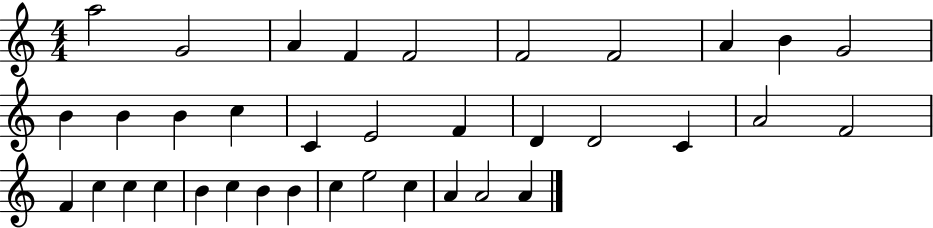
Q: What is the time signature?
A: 4/4